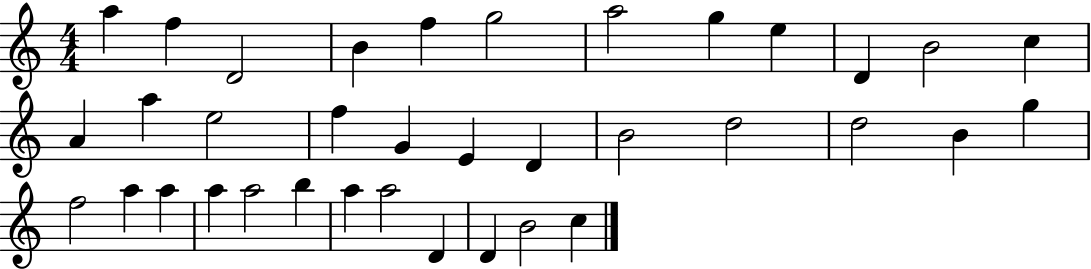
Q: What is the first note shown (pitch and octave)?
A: A5